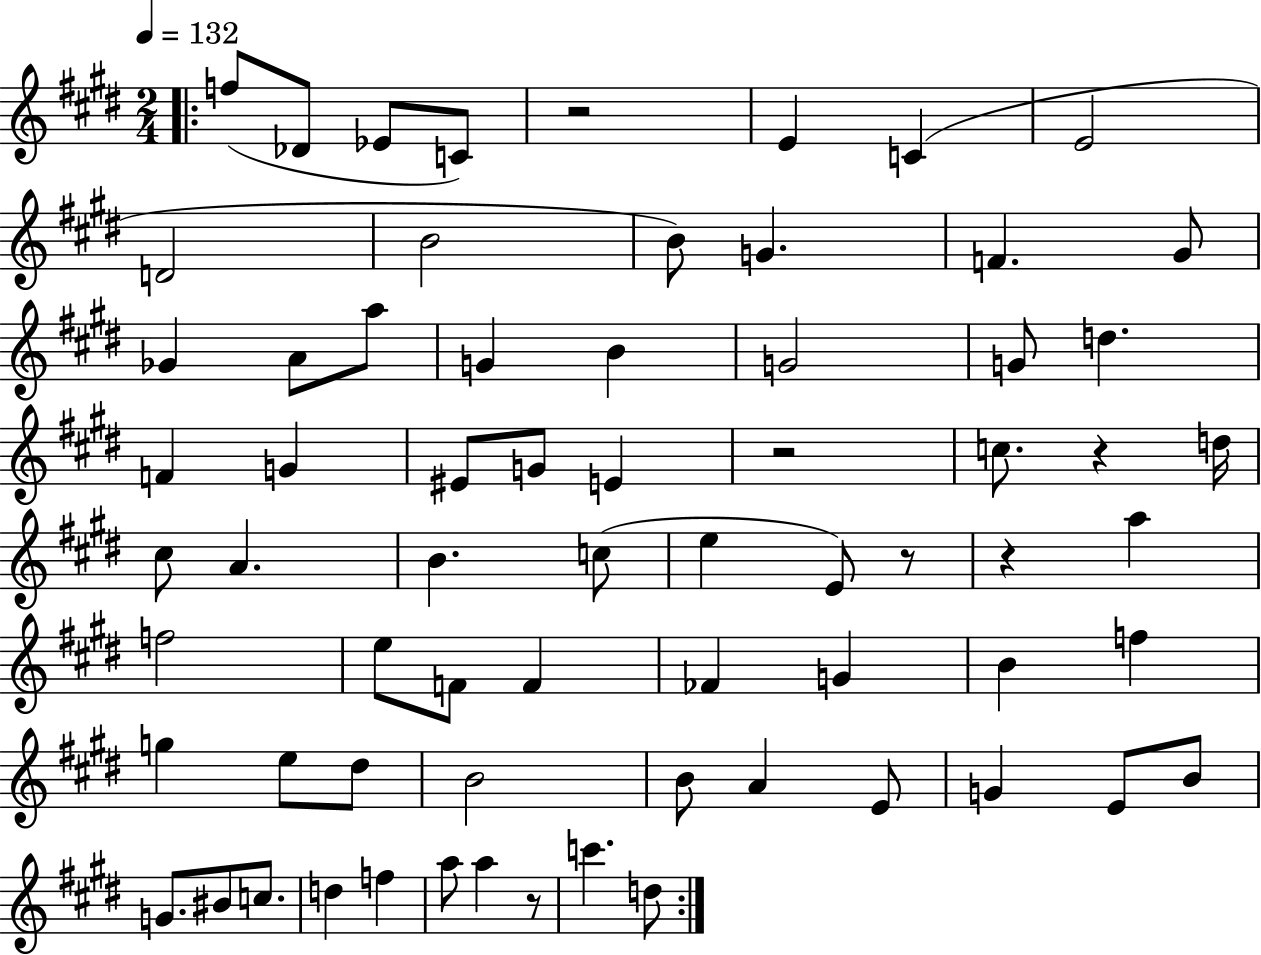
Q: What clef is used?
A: treble